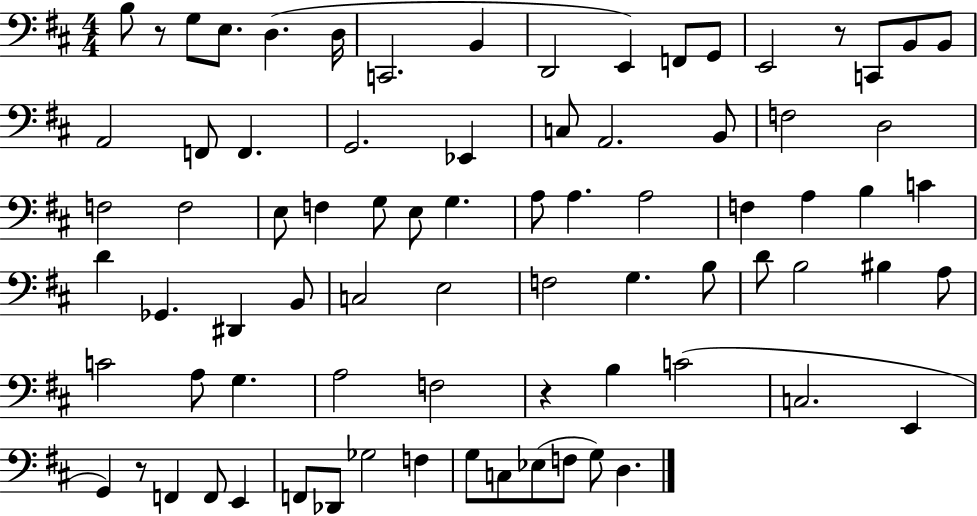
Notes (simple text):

B3/e R/e G3/e E3/e. D3/q. D3/s C2/h. B2/q D2/h E2/q F2/e G2/e E2/h R/e C2/e B2/e B2/e A2/h F2/e F2/q. G2/h. Eb2/q C3/e A2/h. B2/e F3/h D3/h F3/h F3/h E3/e F3/q G3/e E3/e G3/q. A3/e A3/q. A3/h F3/q A3/q B3/q C4/q D4/q Gb2/q. D#2/q B2/e C3/h E3/h F3/h G3/q. B3/e D4/e B3/h B#3/q A3/e C4/h A3/e G3/q. A3/h F3/h R/q B3/q C4/h C3/h. E2/q G2/q R/e F2/q F2/e E2/q F2/e Db2/e Gb3/h F3/q G3/e C3/e Eb3/e F3/e G3/e D3/q.